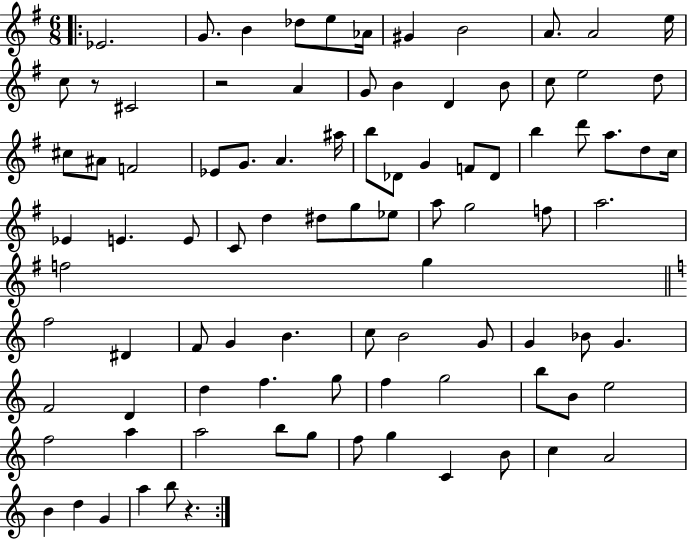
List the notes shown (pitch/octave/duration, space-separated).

Eb4/h. G4/e. B4/q Db5/e E5/e Ab4/s G#4/q B4/h A4/e. A4/h E5/s C5/e R/e C#4/h R/h A4/q G4/e B4/q D4/q B4/e C5/e E5/h D5/e C#5/e A#4/e F4/h Eb4/e G4/e. A4/q. A#5/s B5/e Db4/e G4/q F4/e Db4/e B5/q D6/e A5/e. D5/e C5/s Eb4/q E4/q. E4/e C4/e D5/q D#5/e G5/e Eb5/e A5/e G5/h F5/e A5/h. F5/h G5/q F5/h D#4/q F4/e G4/q B4/q. C5/e B4/h G4/e G4/q Bb4/e G4/q. F4/h D4/q D5/q F5/q. G5/e F5/q G5/h B5/e B4/e E5/h F5/h A5/q A5/h B5/e G5/e F5/e G5/q C4/q B4/e C5/q A4/h B4/q D5/q G4/q A5/q B5/e R/q.